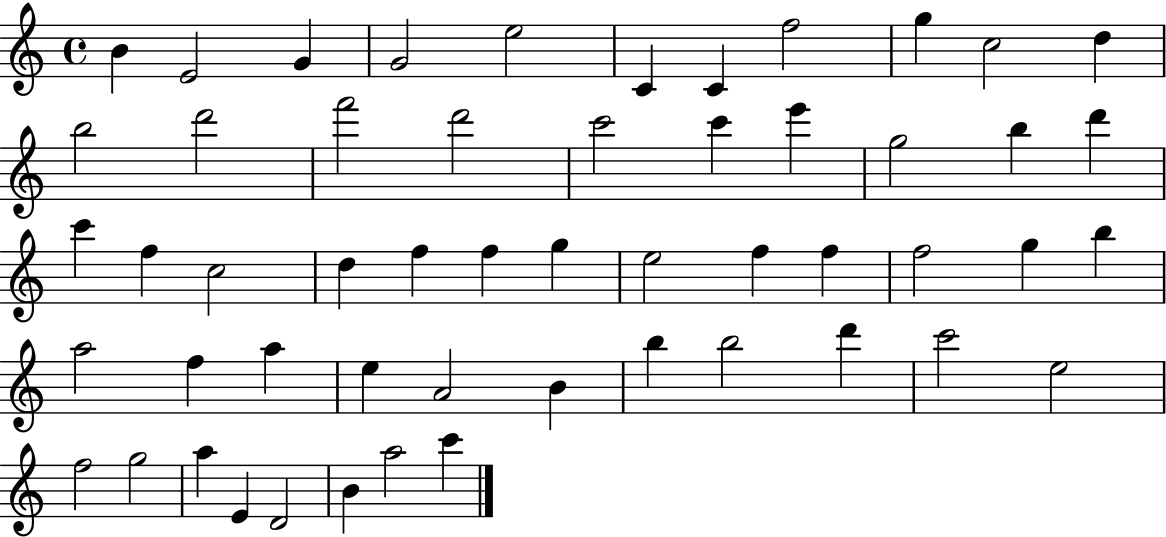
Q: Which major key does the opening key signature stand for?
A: C major